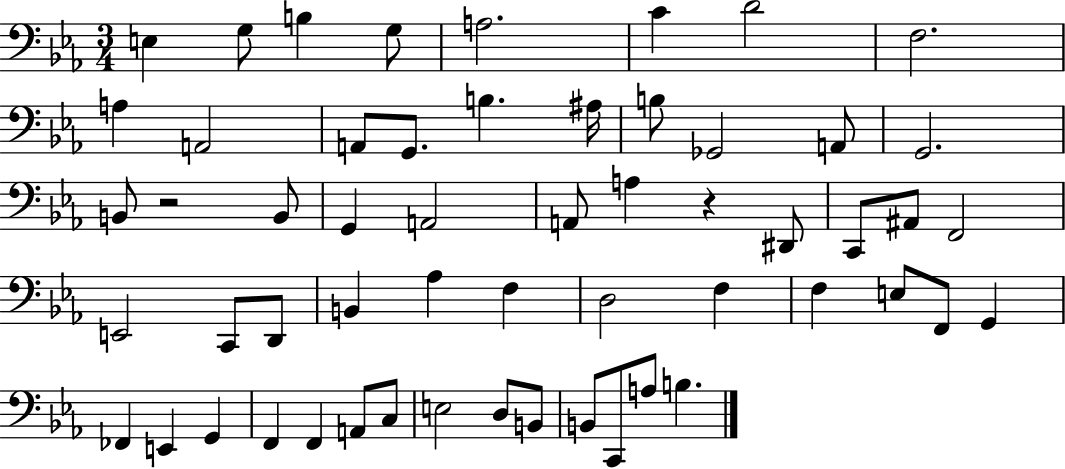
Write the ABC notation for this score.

X:1
T:
M:3/4
L:1/8
K:Eb clef=bass
=E,2 G, =B,2 G, | =A,6 | C2 D4 | F,6 |
=A,2 =A,,4 | =A,, G,,3/2 =B,3 ^A,/2 | =B, _G,,4 =A,, | G,,6 |
=B,, z4 =B,, | G,,2 =A,,4 | =A,, =A,2 z2 ^D,, | C,, ^A,, F,,4 |
=E,,4 C,, D,, | =B,,2 A,2 F,2 | D,4 F,2 | F,2 =E, F,, G,,2 |
_F,,2 =E,,2 G,,2 | F,,2 F,,2 =A,, C, | =E,4 D, =B,, | =B,, C,, =A, =B,3 |]